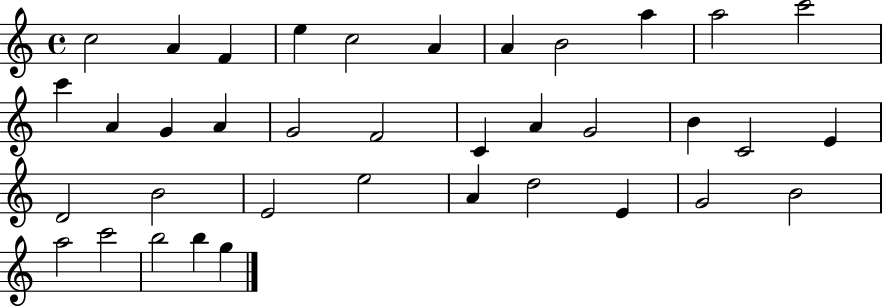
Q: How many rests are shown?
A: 0